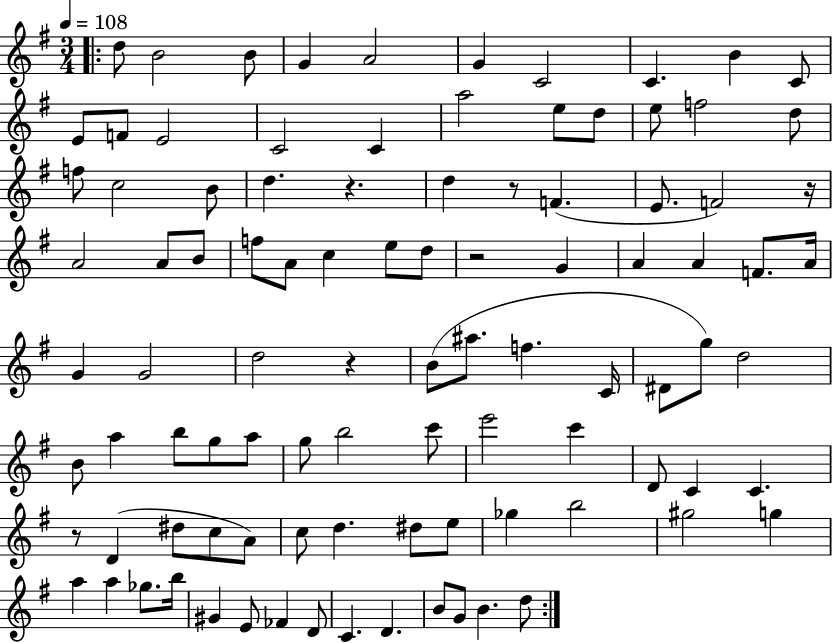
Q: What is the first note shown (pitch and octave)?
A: D5